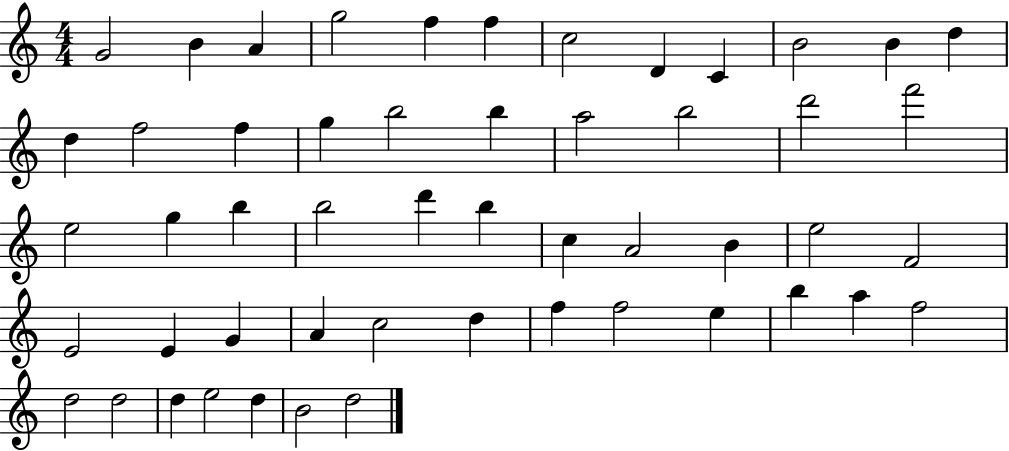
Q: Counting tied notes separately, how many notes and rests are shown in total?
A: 52